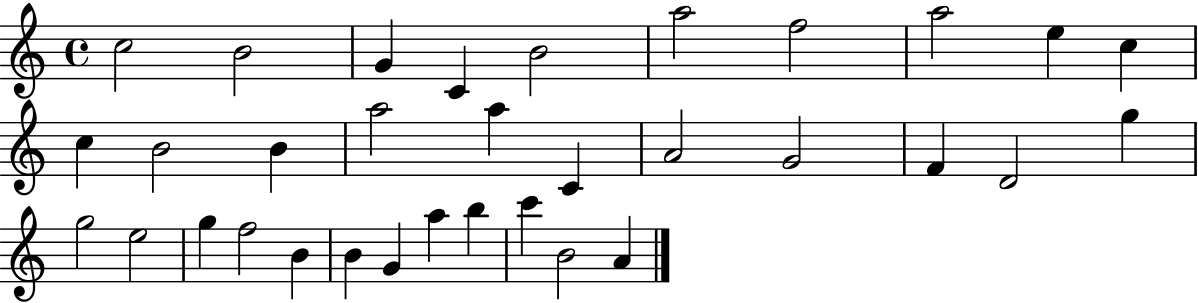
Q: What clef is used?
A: treble